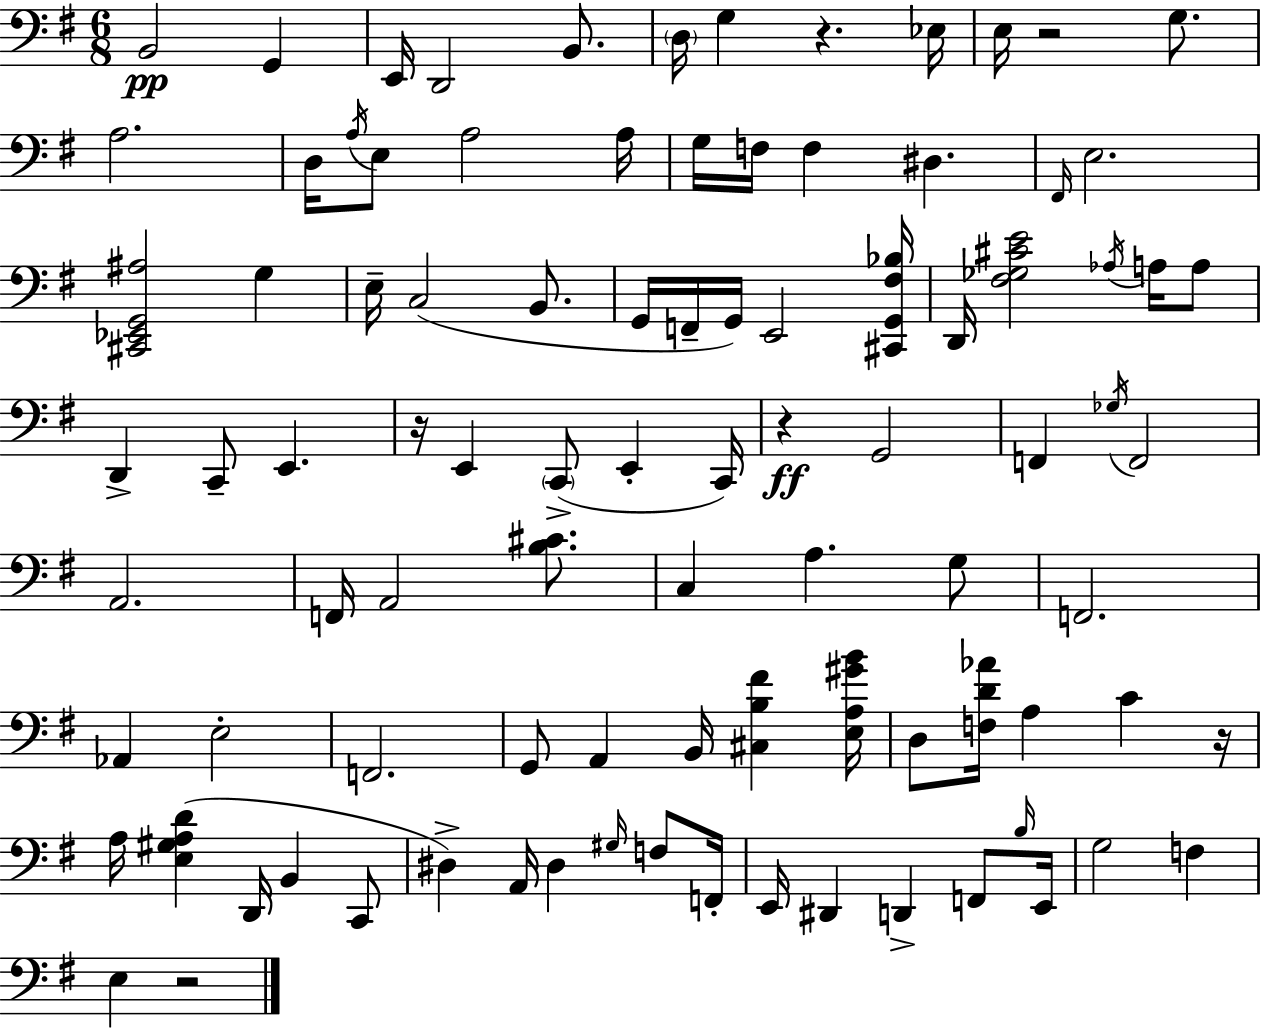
X:1
T:
M:6/8
L:1/8
K:G clef=bass
!pp!B,,4 G,,2 | E,,/2 D,,4 B,,3/2 | D,/2 G,2 z3 _E,/2 | E,/2 z4 G,3/2 |
A,6 | D,/2 {/A,/2} E, A,4 A,/2 | G,/2 =F,/2 =F,2 ^D,3 | {F,,/2} E,6 |
[^C,,_E,,G,,^A,]4 G,2 | !tenuto!E,/2 (C,4 B,,3/2 | G,,/2 !tenuto!=F,,/2 G,,/2) E,,4 [^C,,G,,^F,_B,]/2 | D,,/2 [F,_G,^CE]4 {/_A,/2} =A,/2 =A, |
!accent!D,,2 !tenuto!C,, E,,3 | z/2 E,,2 (!accent!C,, .E,,2 C,,/2) | !ff!z2 G,,4 | =F,,2 {/_G,/2} =F,,4 |
A,,6 | =F,,/2 A,,4 [B,^C]3/2 | C,2 A,3 G, | =F,,6 |
_A,,2 .E,4 | =F,,6 | G,, A,,2 B,,/2 [^C,B,F]2 [E,A,^GB]/2 | D, [=F,D_A]/2 =A,2 C2 z/2 |
A,/2 ([E,^G,A,D]2 D,,/2 B,,2 C,, | !accent!^D,2) A,,/2 ^D,2 {^G,/2} =F, .=F,,/2 | E,,/2 ^D,,2 !accent!=D,,2 =F,, {B,/2} E,,/2 | G,4 =F,2 |
E,2 z4 |]